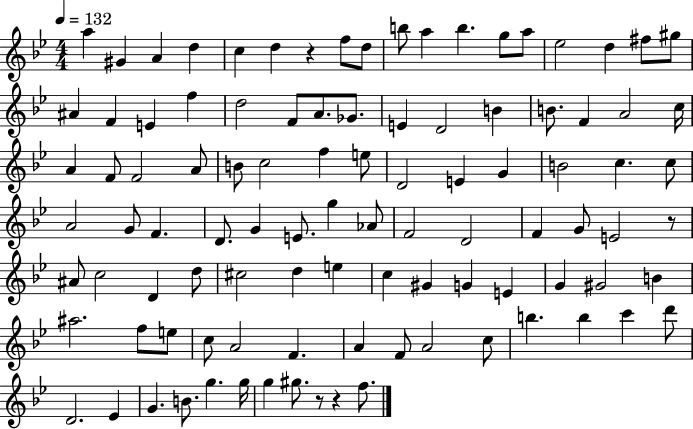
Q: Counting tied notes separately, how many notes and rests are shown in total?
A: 100